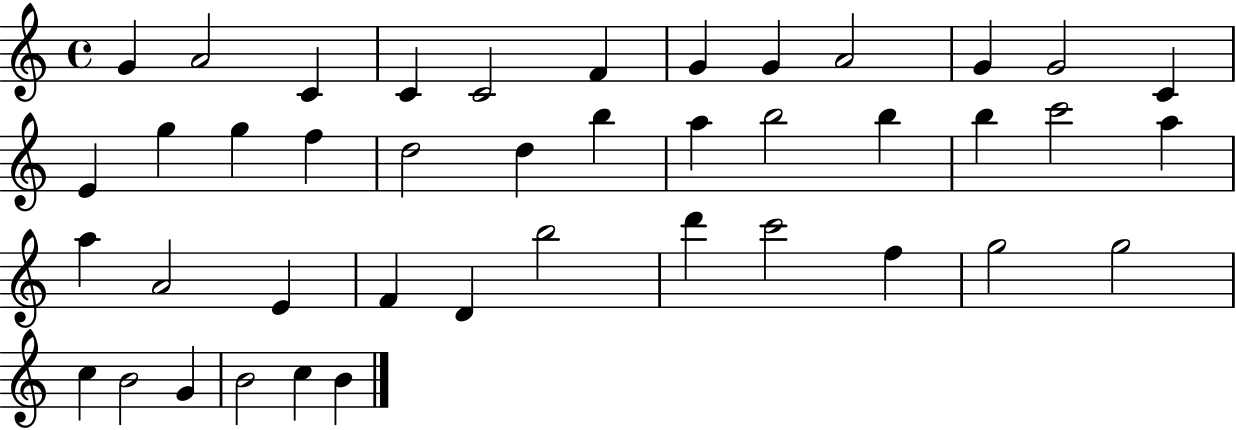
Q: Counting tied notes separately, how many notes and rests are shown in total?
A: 42